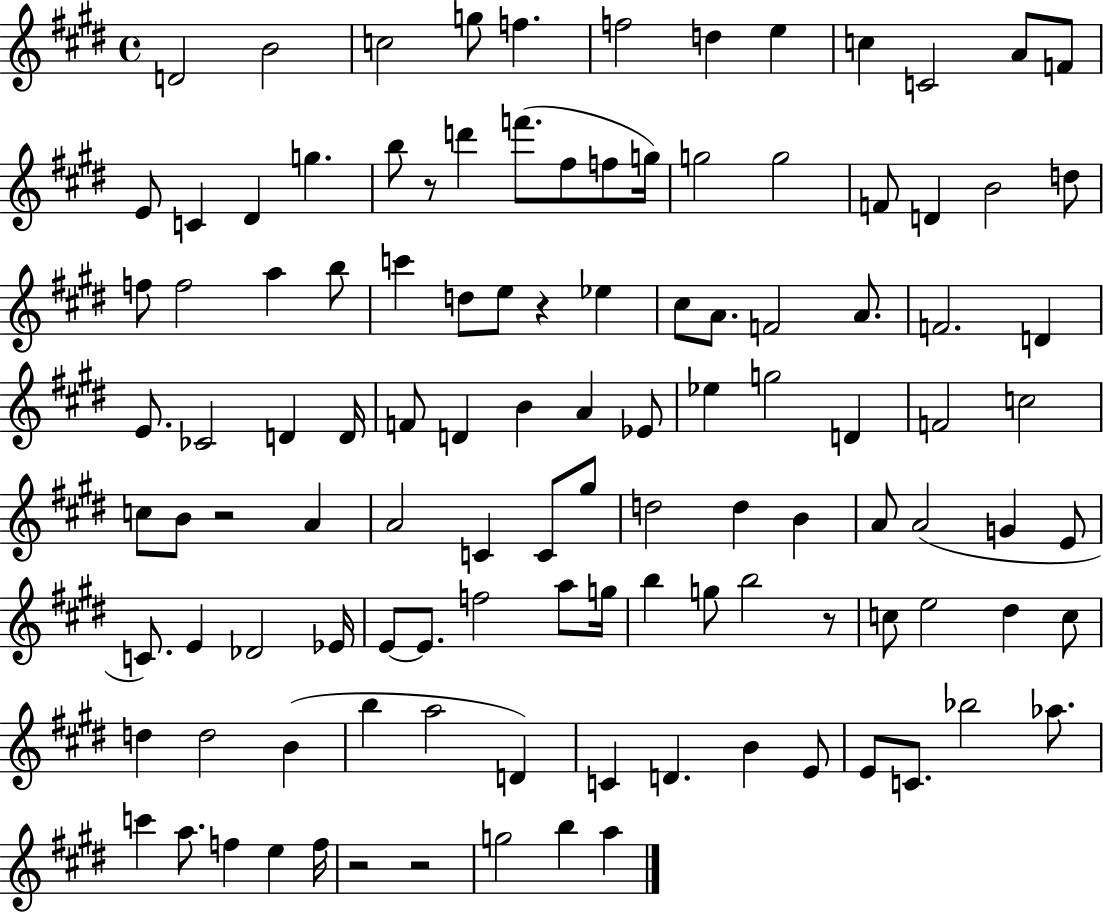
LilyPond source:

{
  \clef treble
  \time 4/4
  \defaultTimeSignature
  \key e \major
  d'2 b'2 | c''2 g''8 f''4. | f''2 d''4 e''4 | c''4 c'2 a'8 f'8 | \break e'8 c'4 dis'4 g''4. | b''8 r8 d'''4 f'''8.( fis''8 f''8 g''16) | g''2 g''2 | f'8 d'4 b'2 d''8 | \break f''8 f''2 a''4 b''8 | c'''4 d''8 e''8 r4 ees''4 | cis''8 a'8. f'2 a'8. | f'2. d'4 | \break e'8. ces'2 d'4 d'16 | f'8 d'4 b'4 a'4 ees'8 | ees''4 g''2 d'4 | f'2 c''2 | \break c''8 b'8 r2 a'4 | a'2 c'4 c'8 gis''8 | d''2 d''4 b'4 | a'8 a'2( g'4 e'8 | \break c'8.) e'4 des'2 ees'16 | e'8~ e'8. f''2 a''8 g''16 | b''4 g''8 b''2 r8 | c''8 e''2 dis''4 c''8 | \break d''4 d''2 b'4( | b''4 a''2 d'4) | c'4 d'4. b'4 e'8 | e'8 c'8. bes''2 aes''8. | \break c'''4 a''8. f''4 e''4 f''16 | r2 r2 | g''2 b''4 a''4 | \bar "|."
}